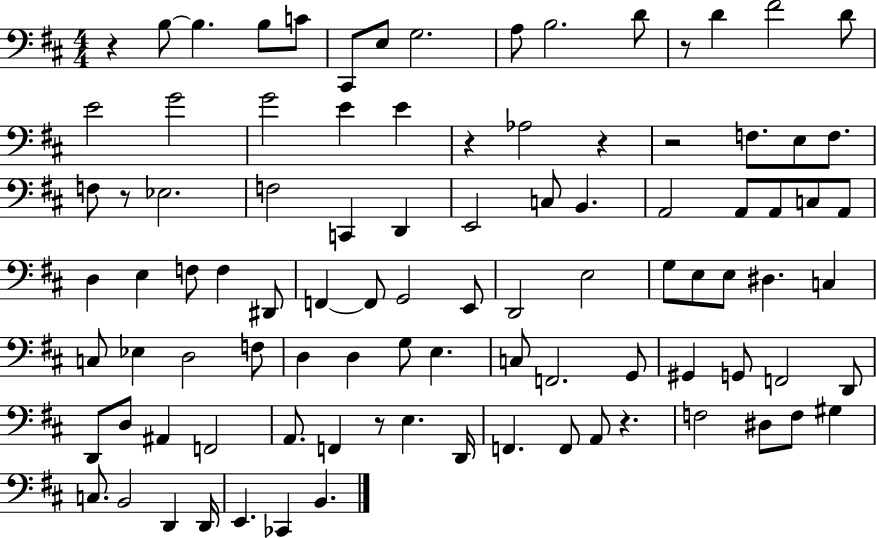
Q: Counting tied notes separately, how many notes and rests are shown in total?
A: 96